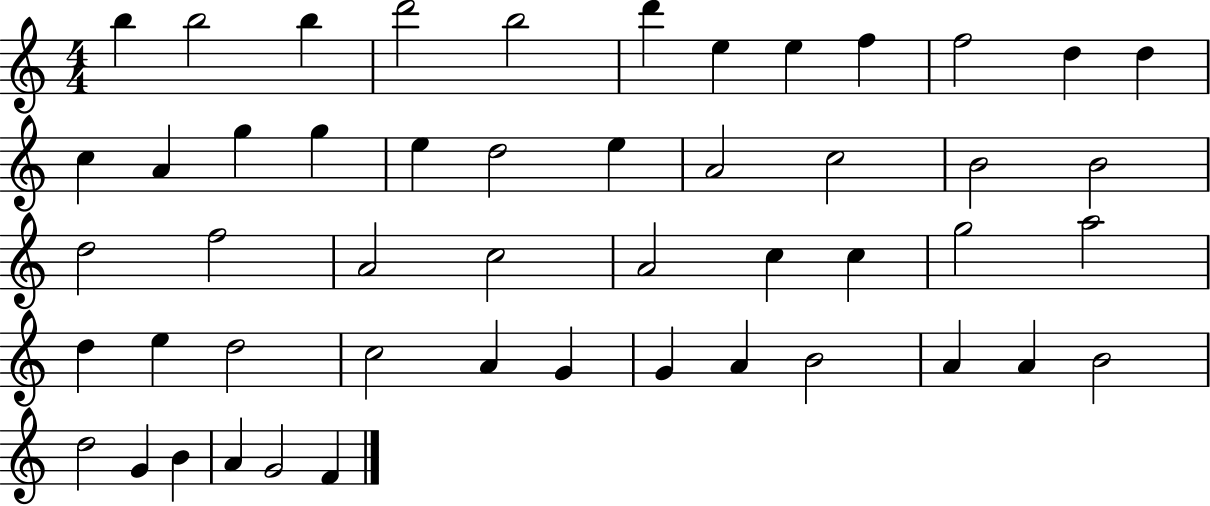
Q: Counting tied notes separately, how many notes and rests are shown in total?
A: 50